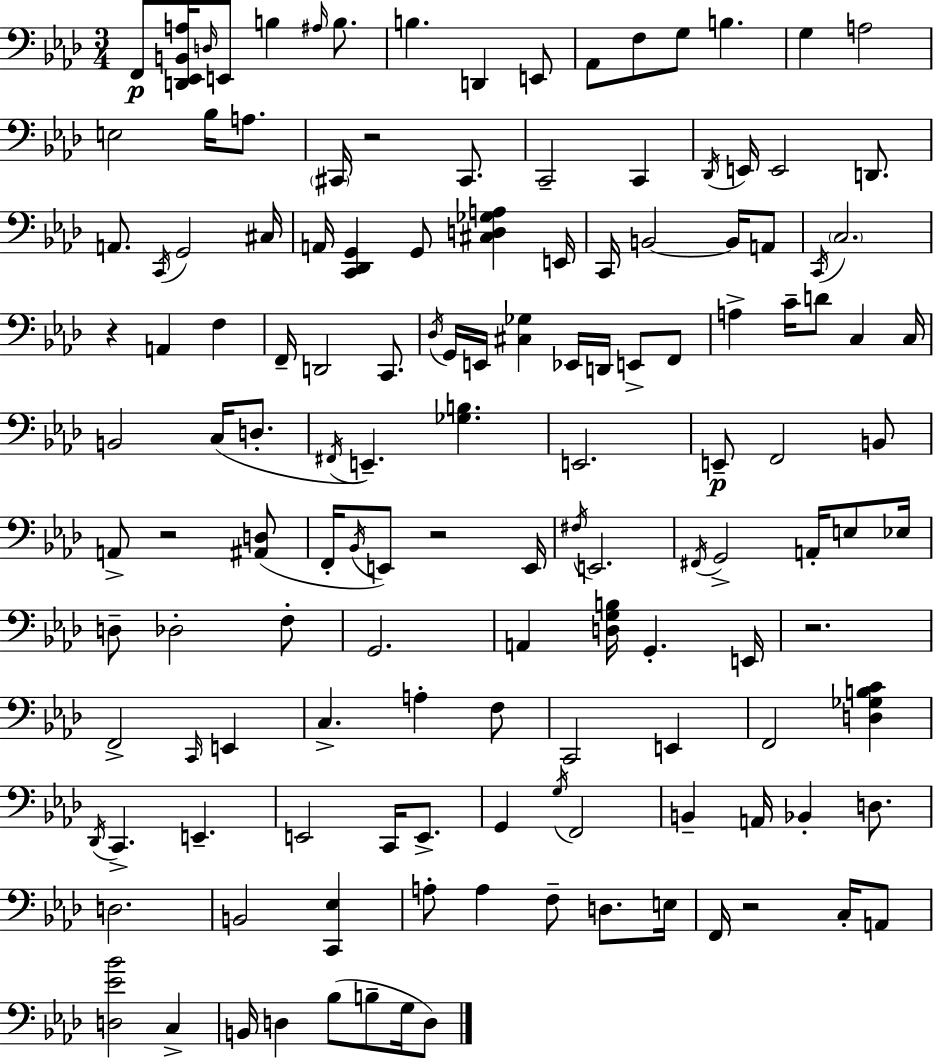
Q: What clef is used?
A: bass